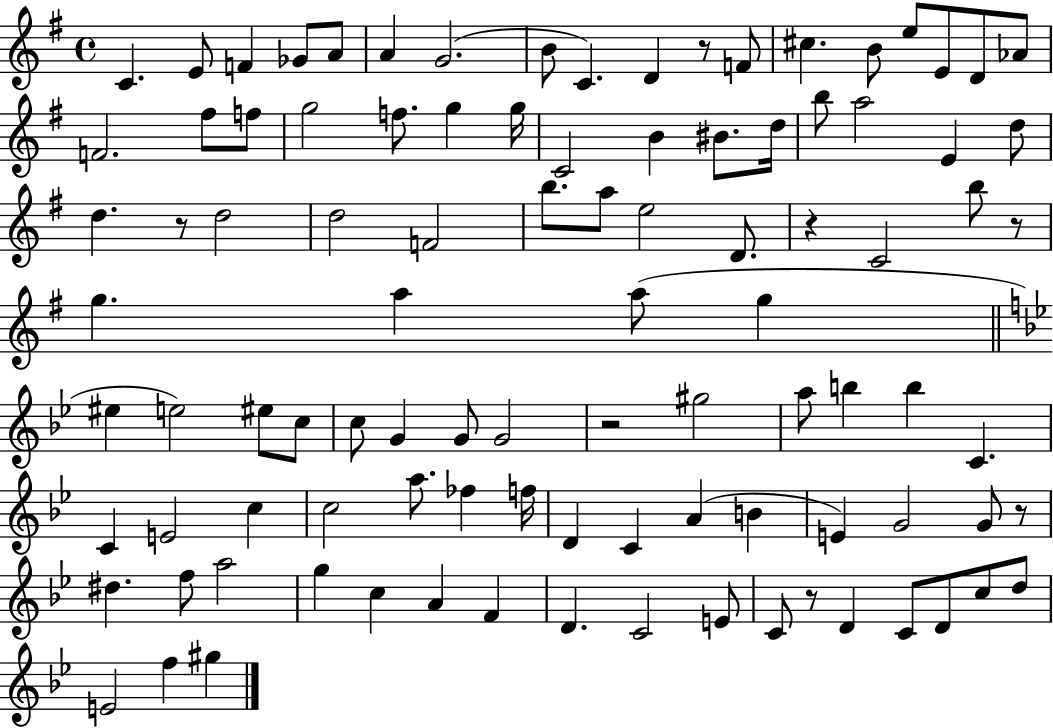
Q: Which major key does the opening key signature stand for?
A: G major